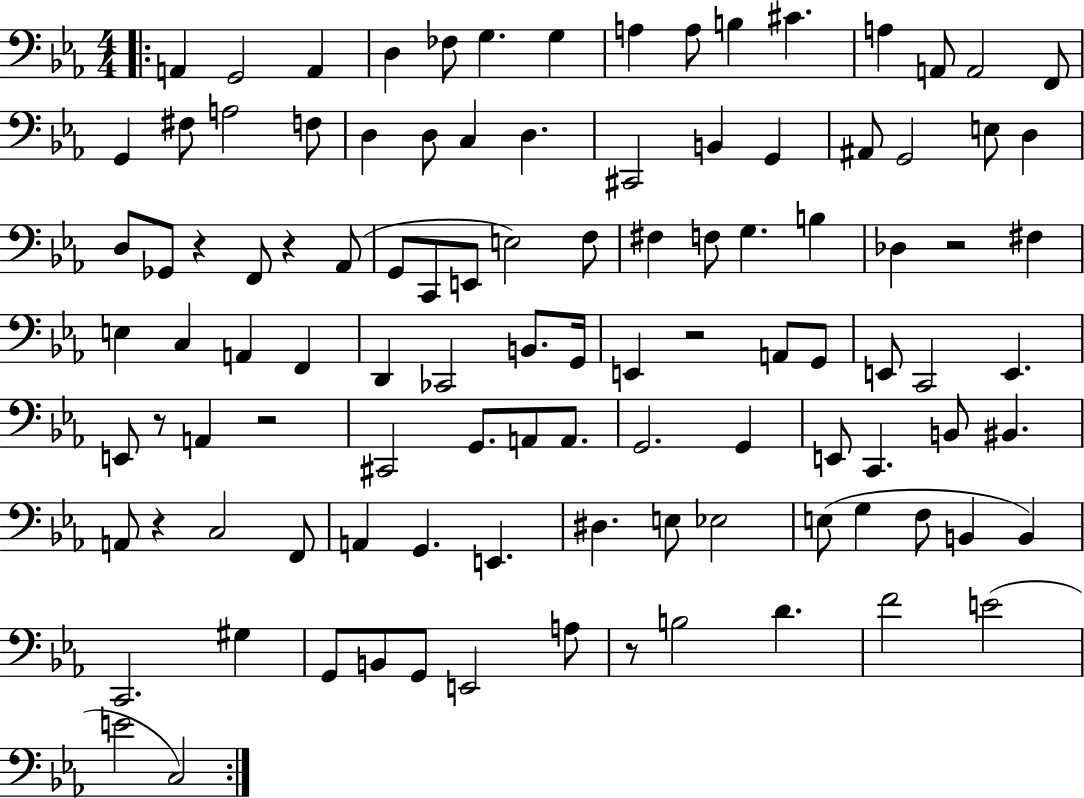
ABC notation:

X:1
T:
M:4/4
L:1/8
K:Eb clef=bass
|: =A,,2 G,,4 =A,,2 | D,2 _F, G,3 G,2 | =A,2 =A, =B,2 ^C3 | =A,2 =A,, =A,,4 F,, |
G,,2 ^F, =A,4 =F, | D,2 D, C,2 D,3 | ^C,,4 =B,,2 G,,2 | ^A,, G,,4 =E, D,2 |
D, _G,, z2 F,, z2 (A,, | G,, C,, =E,, =E,4) F, | ^F,2 =F, G,3 =B,2 | _D,2 z4 ^F,2 |
=E,2 C,2 =A,,2 F,,2 | D,,2 _C,,4 =B,,3/2 G,,/2 | =E,,2 z4 =A,, G,, | =E,, C,,4 =E,,3 |
=E,, z =A,,2 z4 | ^C,,4 G,,3/2 =A,, =A,,3/2 | G,,6 G,,2 | =E,, C,,3 =B,, ^B,,3 |
=A,, z2 C,4 F,, | =A,,2 G,,3 =E,,3 | ^D,3 =E, _E,4 | (=E, G,2 F, =B,,2 =B,,2) |
C,,6 ^G,2 | G,, =B,, G,, =E,,4 =A, | z =B,4 D3 | F4 (=E4 |
=E4 C,4) :|